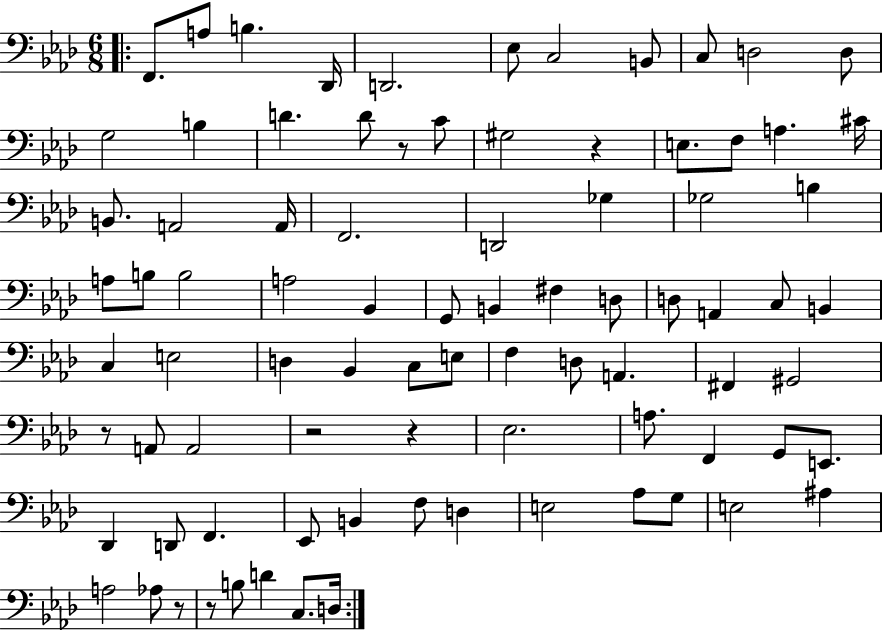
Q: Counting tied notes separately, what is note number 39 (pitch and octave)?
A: D3